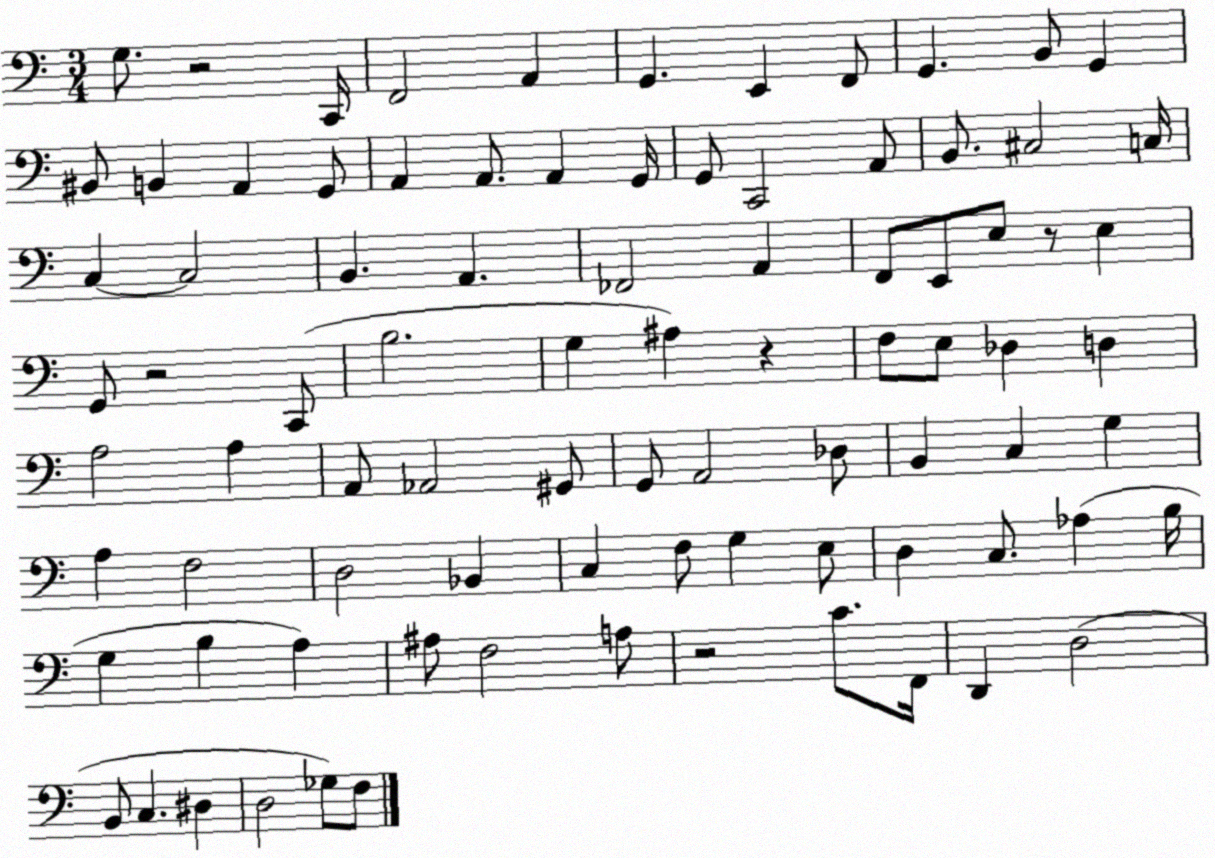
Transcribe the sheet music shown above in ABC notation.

X:1
T:
M:3/4
L:1/8
K:C clef=bass
G,3/2 z4 C,,/2 | F,,4 A,,2 | G,,3 E,,2 F,, | G,,3 B,, G,,2 |
^B,, =B,,2 A,,2 G,, | A,,2 A,,3/2 A,,2 G,,/2 | G,, C,,4 A,, | B,,3/2 ^C,4 =C,/2 |
C,2- C,4 | B,,3 A,,3 | _F,,4 A,,2 | F,, E,, E, z E,2 |
G,, z4 (C,, | B,6 | G,2 ^A,2) z2 | F, E, _D,2 =D,2 |
A,4 A,2 | A,, _A,,4 ^G,, | G,, A,,4 _D, | B,,2 C,2 G,2 |
A,2 F,4 | D,4 _B,,2 | C,2 F, G,2 E, | D,2 C,3/2 (_A,2 B,/2 |
G,2 B,2 A,2) | ^A, F,4 =A, | z4 C3/2 F,,/2 | D,,2 (D,4 |
B,, C,3 ^D,2 | D,4 _G,) F, |]